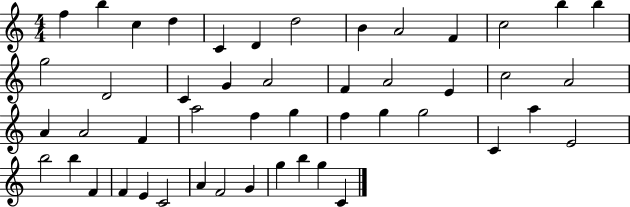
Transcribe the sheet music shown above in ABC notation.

X:1
T:
M:4/4
L:1/8
K:C
f2 b2 c2 d2 | C2 D2 d4 | B2 A4 F2 | c4 b2 b2 |
g4 D4 | C2 G2 A4 | F2 A4 E2 | c4 A4 |
A2 A4 F2 | a4 f2 g2 | f2 g2 g4 | C2 a2 E4 |
b4 b2 F2 | F2 E2 C4 | A2 F4 G2 | g2 b2 g2 C2 |]